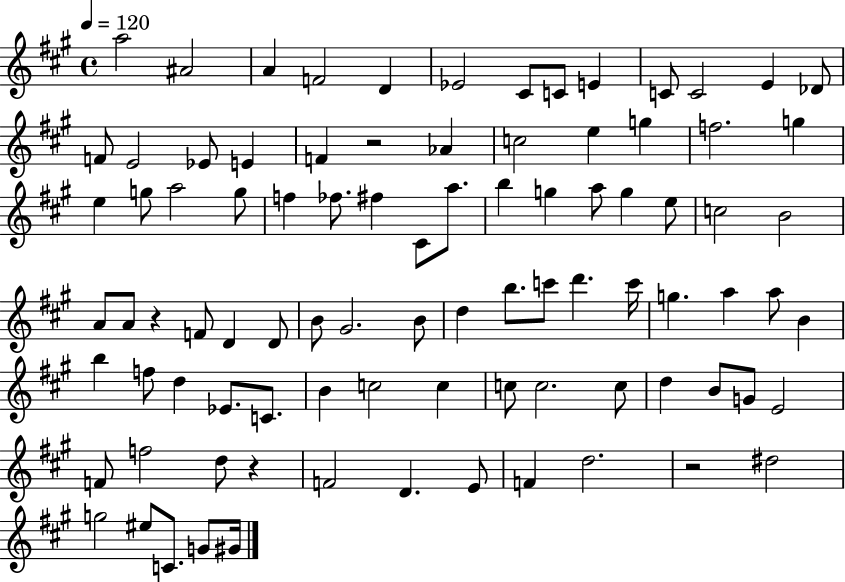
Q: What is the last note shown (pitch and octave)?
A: G#4